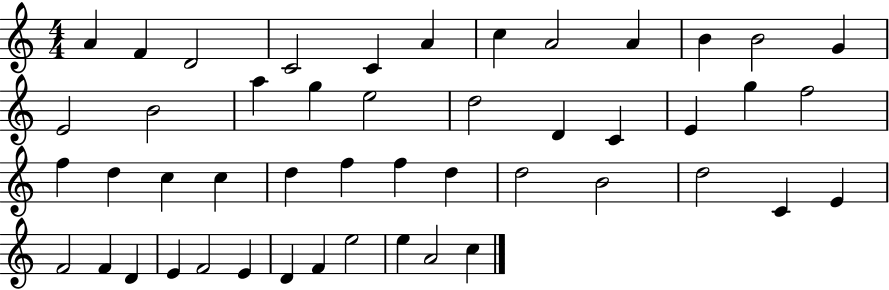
{
  \clef treble
  \numericTimeSignature
  \time 4/4
  \key c \major
  a'4 f'4 d'2 | c'2 c'4 a'4 | c''4 a'2 a'4 | b'4 b'2 g'4 | \break e'2 b'2 | a''4 g''4 e''2 | d''2 d'4 c'4 | e'4 g''4 f''2 | \break f''4 d''4 c''4 c''4 | d''4 f''4 f''4 d''4 | d''2 b'2 | d''2 c'4 e'4 | \break f'2 f'4 d'4 | e'4 f'2 e'4 | d'4 f'4 e''2 | e''4 a'2 c''4 | \break \bar "|."
}